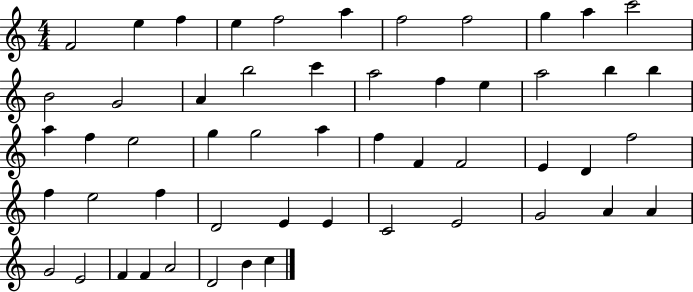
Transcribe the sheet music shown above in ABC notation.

X:1
T:
M:4/4
L:1/8
K:C
F4 e2 f2 | e2 f4 a2 | f4 f4 | g2 a2 c'4 |
B4 G4 | A2 b4 c'2 | a4 f2 e2 | a4 b2 b2 |
a2 f2 e4 | g2 g4 a2 | f2 F2 F4 | E2 D2 f4 |
f2 e4 f2 | D4 E2 E2 | C4 E4 | G4 A2 A2 |
G4 E4 | F2 F2 A4 | D4 B2 c2 |]